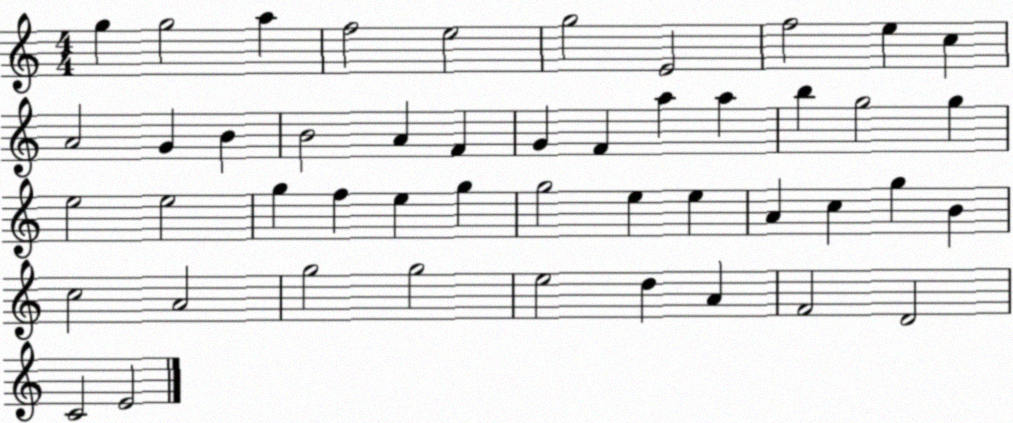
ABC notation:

X:1
T:
M:4/4
L:1/8
K:C
g2 g4 a2 | f4 e4 | g4 E4 | f4 e2 c2 |
A4 G2 B2 | B4 A2 F2 | G2 F2 a2 a2 | b2 g4 g2 |
e4 e4 | g2 f2 e2 g2 | g4 e2 e2 | A2 c2 g2 B2 |
c4 A4 | g4 g4 | e4 d2 A2 | F4 D4 |
C4 E4 |]